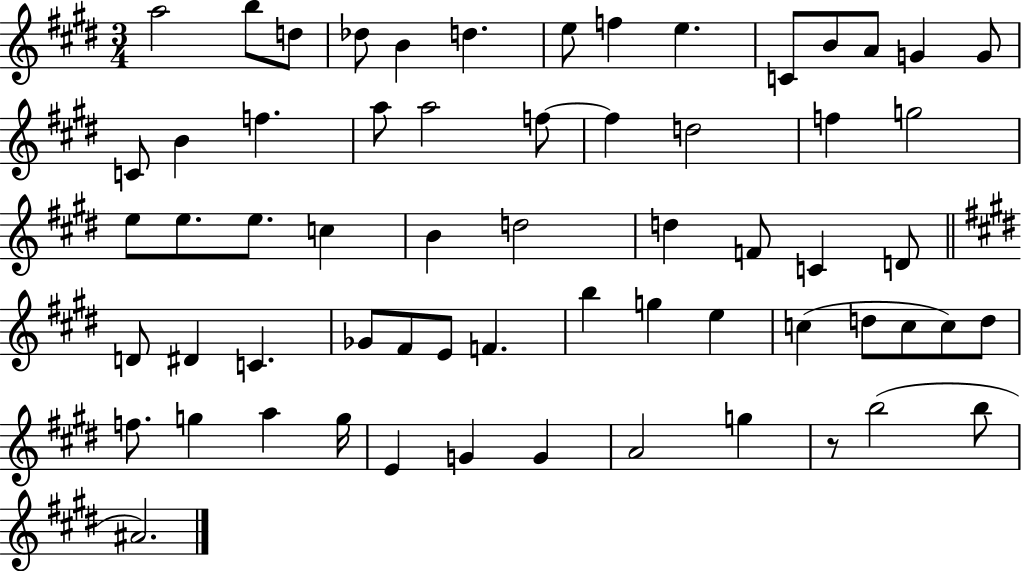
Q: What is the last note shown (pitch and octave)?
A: A#4